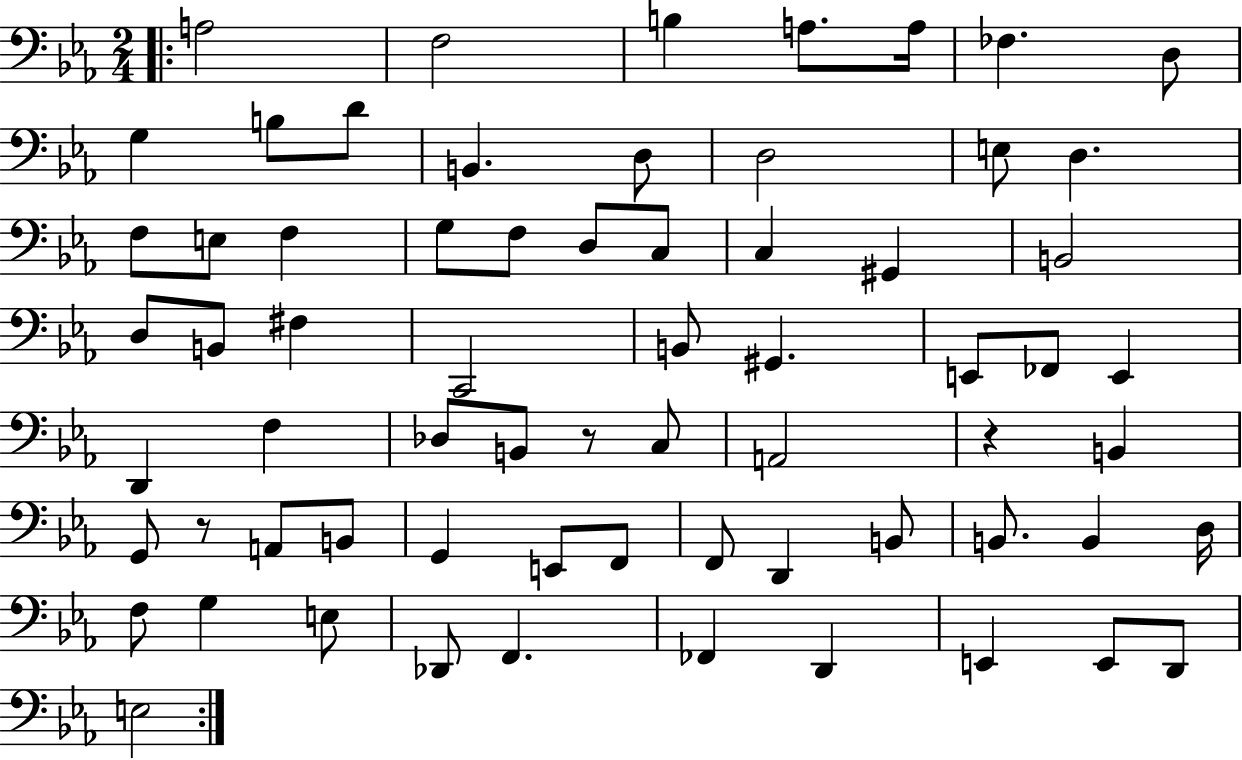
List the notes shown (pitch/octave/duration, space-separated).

A3/h F3/h B3/q A3/e. A3/s Fb3/q. D3/e G3/q B3/e D4/e B2/q. D3/e D3/h E3/e D3/q. F3/e E3/e F3/q G3/e F3/e D3/e C3/e C3/q G#2/q B2/h D3/e B2/e F#3/q C2/h B2/e G#2/q. E2/e Fb2/e E2/q D2/q F3/q Db3/e B2/e R/e C3/e A2/h R/q B2/q G2/e R/e A2/e B2/e G2/q E2/e F2/e F2/e D2/q B2/e B2/e. B2/q D3/s F3/e G3/q E3/e Db2/e F2/q. Fb2/q D2/q E2/q E2/e D2/e E3/h